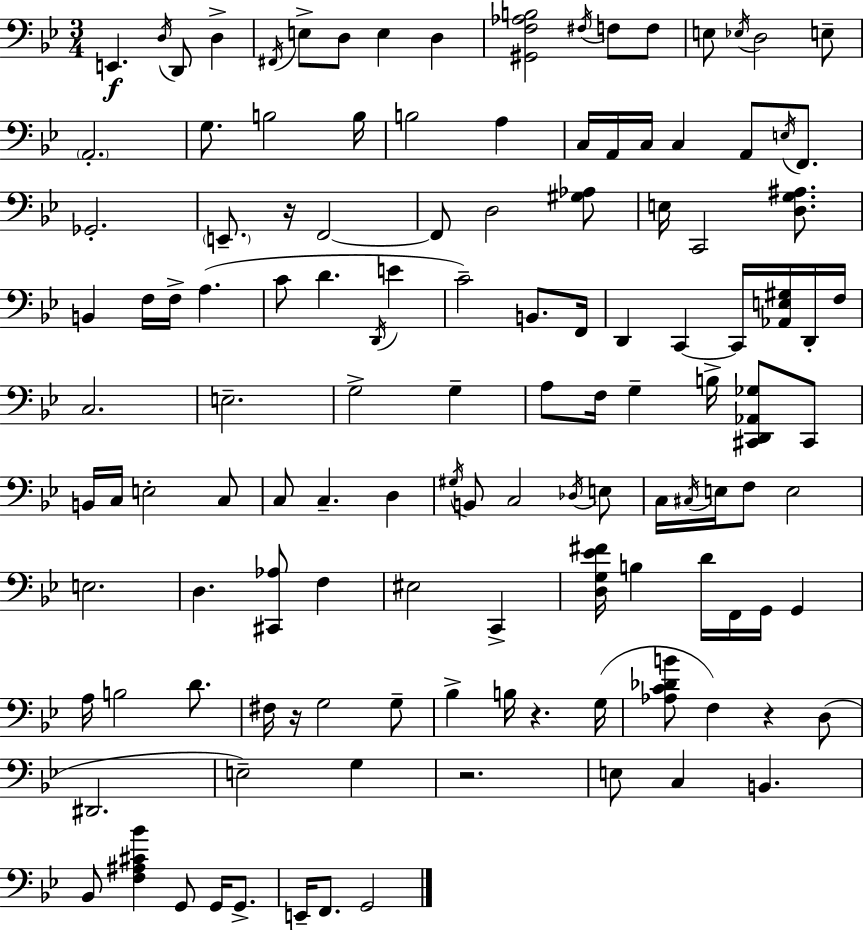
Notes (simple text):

E2/q. {D3/s} D2/e D3/q {F#2/s} E3/e D3/e E3/q D3/q [G#2,F3,Ab3,B3]/h {F#3/s} F3/e F3/e E3/e {Eb3/s} D3/h E3/e A2/h. G3/e. B3/h B3/s B3/h A3/q C3/s A2/s C3/s C3/q A2/e {E3/s} F2/e. Gb2/h. E2/e. R/s F2/h F2/e D3/h [G#3,Ab3]/e E3/s C2/h [D3,G3,A#3]/e. B2/q F3/s F3/s A3/q. C4/e D4/q. {D2/s} E4/q C4/h B2/e. F2/s D2/q C2/q C2/s [Ab2,E3,G#3]/s D2/s F3/s C3/h. E3/h. G3/h G3/q A3/e F3/s G3/q B3/s [C#2,D2,Ab2,Gb3]/e C#2/e B2/s C3/s E3/h C3/e C3/e C3/q. D3/q {G#3/s} B2/e C3/h {Db3/s} E3/e C3/s {C#3/s} E3/s F3/e E3/h E3/h. D3/q. [C#2,Ab3]/e F3/q E#3/h C2/q [D3,G3,Eb4,F#4]/s B3/q D4/s F2/s G2/s G2/q A3/s B3/h D4/e. F#3/s R/s G3/h G3/e Bb3/q B3/s R/q. G3/s [Ab3,C4,Db4,B4]/e F3/q R/q D3/e D#2/h. E3/h G3/q R/h. E3/e C3/q B2/q. Bb2/e [F3,A#3,C#4,Bb4]/q G2/e G2/s G2/e. E2/s F2/e. G2/h